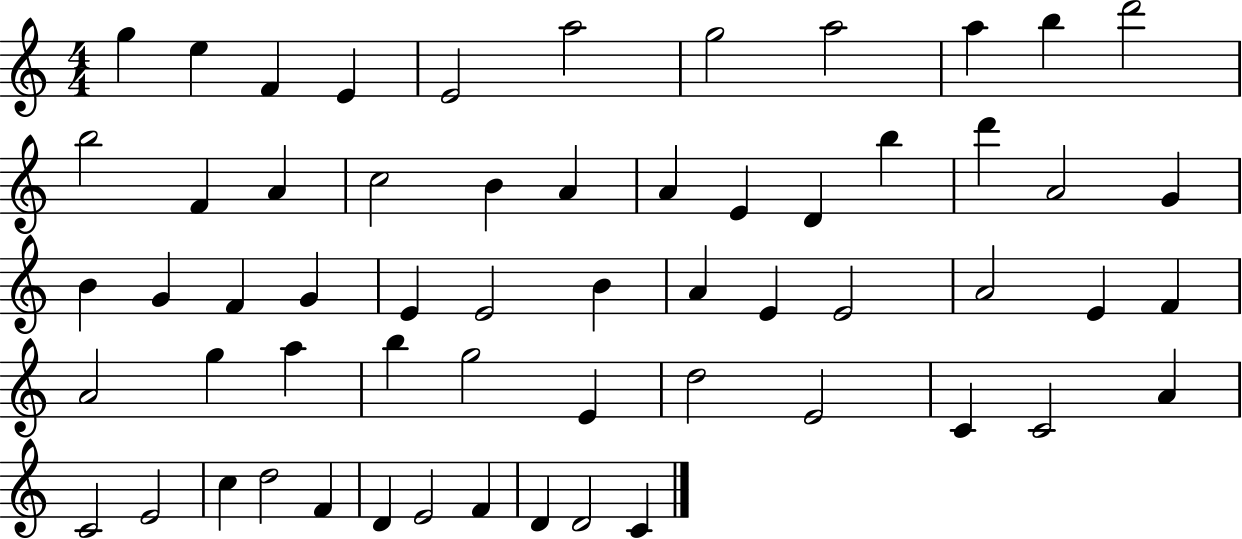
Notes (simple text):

G5/q E5/q F4/q E4/q E4/h A5/h G5/h A5/h A5/q B5/q D6/h B5/h F4/q A4/q C5/h B4/q A4/q A4/q E4/q D4/q B5/q D6/q A4/h G4/q B4/q G4/q F4/q G4/q E4/q E4/h B4/q A4/q E4/q E4/h A4/h E4/q F4/q A4/h G5/q A5/q B5/q G5/h E4/q D5/h E4/h C4/q C4/h A4/q C4/h E4/h C5/q D5/h F4/q D4/q E4/h F4/q D4/q D4/h C4/q